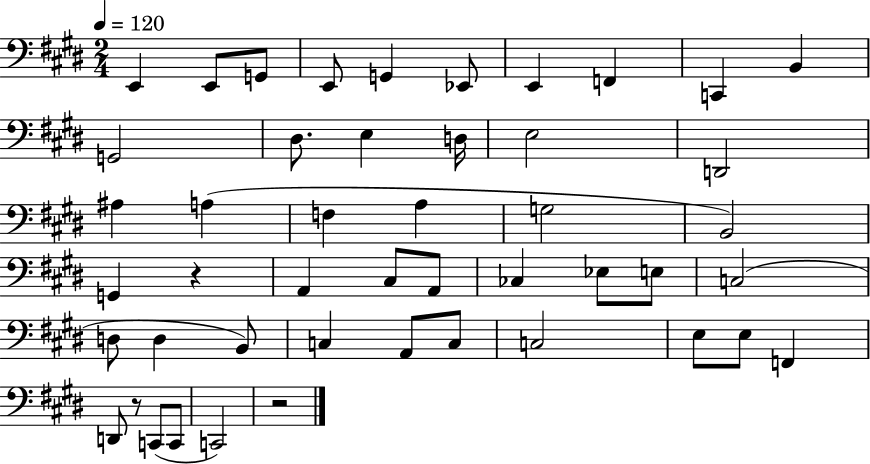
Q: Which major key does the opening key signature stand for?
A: E major